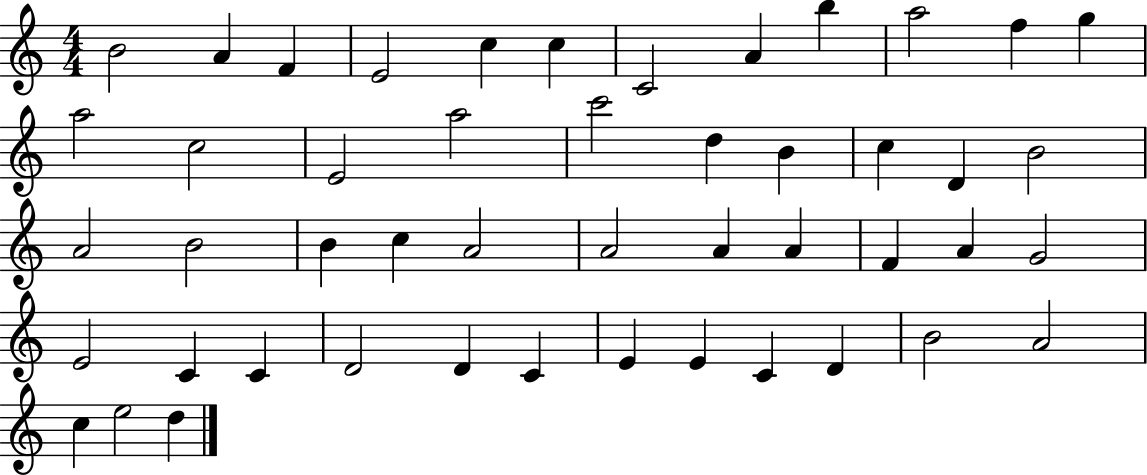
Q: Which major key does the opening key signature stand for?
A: C major